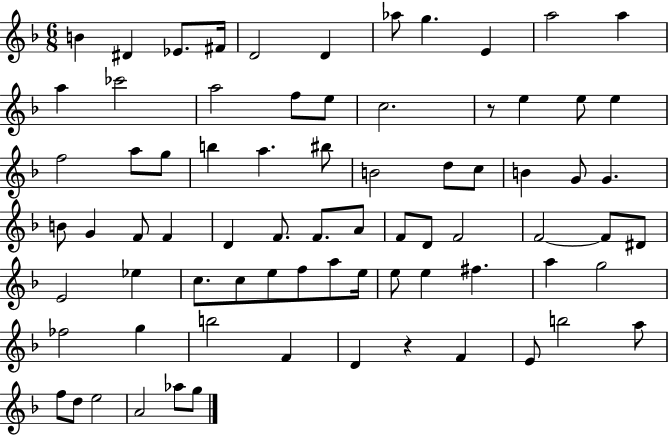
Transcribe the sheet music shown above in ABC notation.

X:1
T:
M:6/8
L:1/8
K:F
=B2 ^D2 _E3/2 ^F/2 | D4 D2 | _a g3 E2 | a4 a2 |
a2 _c'4 | a4 f e | c6 | z e2 e e2 |
f4 a g | =b2 a3 ^b | =B4 d c | =B2 G G3 |
=B G2 F F2 | D2 F3/2 F3/2 A | F D F4 | F4- F ^D |
E4 _e2 | c3/2 c e f a e/2 | e e2 ^f3 | a2 g4 |
_f4 g2 | =b4 F2 | D2 z2 F2 | E =b4 a |
f d e4 | A4 _a g |]